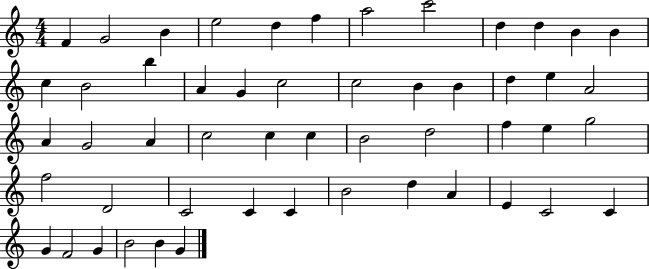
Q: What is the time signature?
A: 4/4